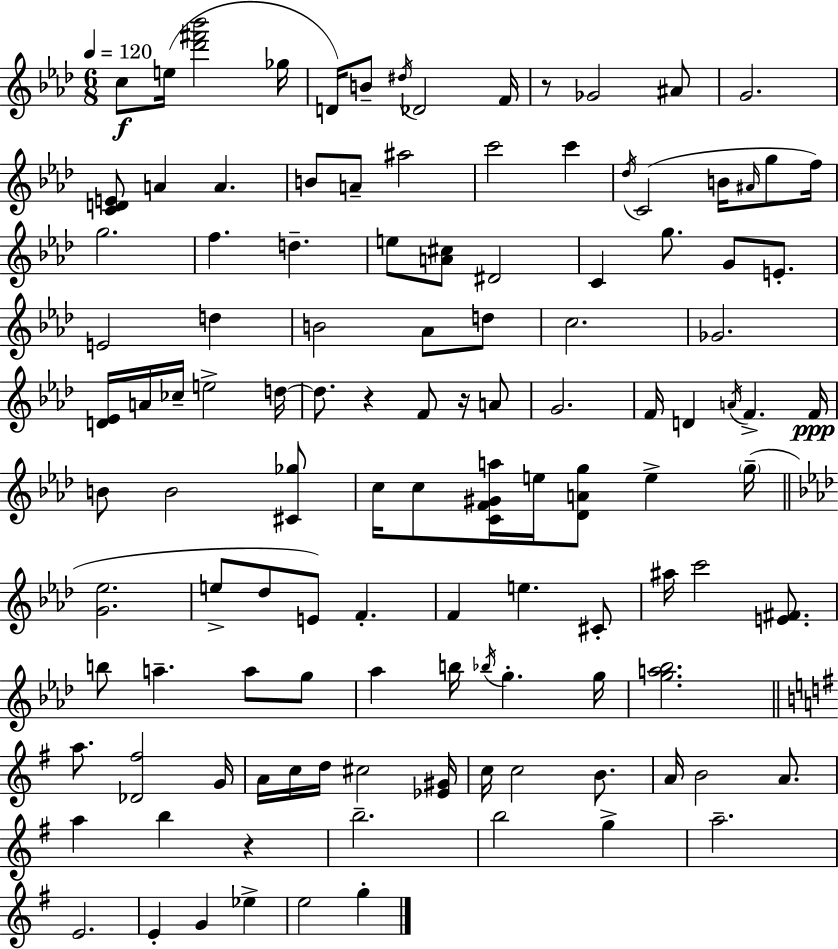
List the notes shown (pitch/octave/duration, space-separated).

C5/e E5/s [Db6,F#6,Bb6]/h Gb5/s D4/s B4/e {D#5/s} Db4/h F4/s R/e Gb4/h A#4/e G4/h. [C4,D4,E4]/e A4/q A4/q. B4/e A4/e A#5/h C6/h C6/q {Db5/s} C4/h B4/s {A#4/s} G5/e F5/s G5/h. F5/q. D5/q. E5/e [A4,C#5]/e D#4/h C4/q G5/e. G4/e E4/e. E4/h D5/q B4/h Ab4/e D5/e C5/h. Gb4/h. [D4,Eb4]/s A4/s Cb5/s E5/h D5/s D5/e. R/q F4/e R/s A4/e G4/h. F4/s D4/q {A4/s} F4/q. F4/s B4/e B4/h [C#4,Gb5]/e C5/s C5/e [C4,F4,G#4,A5]/s E5/s [Db4,A4,G5]/e E5/q G5/s [G4,Eb5]/h. E5/e Db5/e E4/e F4/q. F4/q E5/q. C#4/e A#5/s C6/h [E4,F#4]/e. B5/e A5/q. A5/e G5/e Ab5/q B5/s {Bb5/s} G5/q. G5/s [G5,A5,Bb5]/h. A5/e. [Db4,F#5]/h G4/s A4/s C5/s D5/s C#5/h [Eb4,G#4]/s C5/s C5/h B4/e. A4/s B4/h A4/e. A5/q B5/q R/q B5/h. B5/h G5/q A5/h. E4/h. E4/q G4/q Eb5/q E5/h G5/q